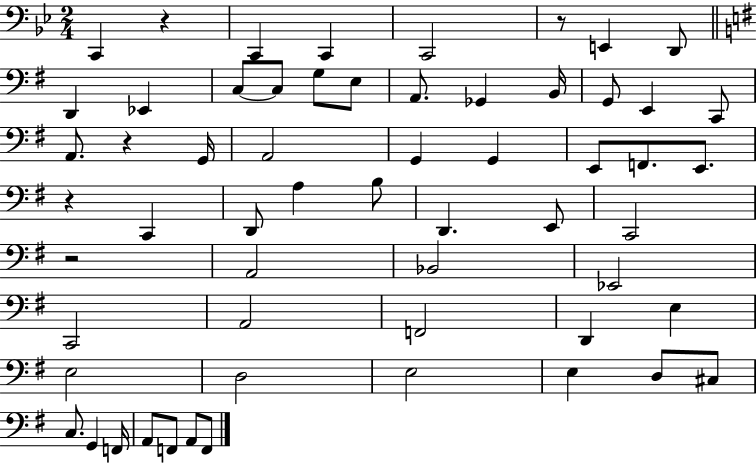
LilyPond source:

{
  \clef bass
  \numericTimeSignature
  \time 2/4
  \key bes \major
  c,4 r4 | c,4 c,4 | c,2 | r8 e,4 d,8 | \break \bar "||" \break \key g \major d,4 ees,4 | c8~ c8 g8 e8 | a,8. ges,4 b,16 | g,8 e,4 c,8 | \break a,8. r4 g,16 | a,2 | g,4 g,4 | e,8 f,8. e,8. | \break r4 c,4 | d,8 a4 b8 | d,4. e,8 | c,2 | \break r2 | a,2 | bes,2 | ees,2 | \break c,2 | a,2 | f,2 | d,4 e4 | \break e2 | d2 | e2 | e4 d8 cis8 | \break c8. g,4 f,16 | a,8 f,8 a,8 f,8 | \bar "|."
}